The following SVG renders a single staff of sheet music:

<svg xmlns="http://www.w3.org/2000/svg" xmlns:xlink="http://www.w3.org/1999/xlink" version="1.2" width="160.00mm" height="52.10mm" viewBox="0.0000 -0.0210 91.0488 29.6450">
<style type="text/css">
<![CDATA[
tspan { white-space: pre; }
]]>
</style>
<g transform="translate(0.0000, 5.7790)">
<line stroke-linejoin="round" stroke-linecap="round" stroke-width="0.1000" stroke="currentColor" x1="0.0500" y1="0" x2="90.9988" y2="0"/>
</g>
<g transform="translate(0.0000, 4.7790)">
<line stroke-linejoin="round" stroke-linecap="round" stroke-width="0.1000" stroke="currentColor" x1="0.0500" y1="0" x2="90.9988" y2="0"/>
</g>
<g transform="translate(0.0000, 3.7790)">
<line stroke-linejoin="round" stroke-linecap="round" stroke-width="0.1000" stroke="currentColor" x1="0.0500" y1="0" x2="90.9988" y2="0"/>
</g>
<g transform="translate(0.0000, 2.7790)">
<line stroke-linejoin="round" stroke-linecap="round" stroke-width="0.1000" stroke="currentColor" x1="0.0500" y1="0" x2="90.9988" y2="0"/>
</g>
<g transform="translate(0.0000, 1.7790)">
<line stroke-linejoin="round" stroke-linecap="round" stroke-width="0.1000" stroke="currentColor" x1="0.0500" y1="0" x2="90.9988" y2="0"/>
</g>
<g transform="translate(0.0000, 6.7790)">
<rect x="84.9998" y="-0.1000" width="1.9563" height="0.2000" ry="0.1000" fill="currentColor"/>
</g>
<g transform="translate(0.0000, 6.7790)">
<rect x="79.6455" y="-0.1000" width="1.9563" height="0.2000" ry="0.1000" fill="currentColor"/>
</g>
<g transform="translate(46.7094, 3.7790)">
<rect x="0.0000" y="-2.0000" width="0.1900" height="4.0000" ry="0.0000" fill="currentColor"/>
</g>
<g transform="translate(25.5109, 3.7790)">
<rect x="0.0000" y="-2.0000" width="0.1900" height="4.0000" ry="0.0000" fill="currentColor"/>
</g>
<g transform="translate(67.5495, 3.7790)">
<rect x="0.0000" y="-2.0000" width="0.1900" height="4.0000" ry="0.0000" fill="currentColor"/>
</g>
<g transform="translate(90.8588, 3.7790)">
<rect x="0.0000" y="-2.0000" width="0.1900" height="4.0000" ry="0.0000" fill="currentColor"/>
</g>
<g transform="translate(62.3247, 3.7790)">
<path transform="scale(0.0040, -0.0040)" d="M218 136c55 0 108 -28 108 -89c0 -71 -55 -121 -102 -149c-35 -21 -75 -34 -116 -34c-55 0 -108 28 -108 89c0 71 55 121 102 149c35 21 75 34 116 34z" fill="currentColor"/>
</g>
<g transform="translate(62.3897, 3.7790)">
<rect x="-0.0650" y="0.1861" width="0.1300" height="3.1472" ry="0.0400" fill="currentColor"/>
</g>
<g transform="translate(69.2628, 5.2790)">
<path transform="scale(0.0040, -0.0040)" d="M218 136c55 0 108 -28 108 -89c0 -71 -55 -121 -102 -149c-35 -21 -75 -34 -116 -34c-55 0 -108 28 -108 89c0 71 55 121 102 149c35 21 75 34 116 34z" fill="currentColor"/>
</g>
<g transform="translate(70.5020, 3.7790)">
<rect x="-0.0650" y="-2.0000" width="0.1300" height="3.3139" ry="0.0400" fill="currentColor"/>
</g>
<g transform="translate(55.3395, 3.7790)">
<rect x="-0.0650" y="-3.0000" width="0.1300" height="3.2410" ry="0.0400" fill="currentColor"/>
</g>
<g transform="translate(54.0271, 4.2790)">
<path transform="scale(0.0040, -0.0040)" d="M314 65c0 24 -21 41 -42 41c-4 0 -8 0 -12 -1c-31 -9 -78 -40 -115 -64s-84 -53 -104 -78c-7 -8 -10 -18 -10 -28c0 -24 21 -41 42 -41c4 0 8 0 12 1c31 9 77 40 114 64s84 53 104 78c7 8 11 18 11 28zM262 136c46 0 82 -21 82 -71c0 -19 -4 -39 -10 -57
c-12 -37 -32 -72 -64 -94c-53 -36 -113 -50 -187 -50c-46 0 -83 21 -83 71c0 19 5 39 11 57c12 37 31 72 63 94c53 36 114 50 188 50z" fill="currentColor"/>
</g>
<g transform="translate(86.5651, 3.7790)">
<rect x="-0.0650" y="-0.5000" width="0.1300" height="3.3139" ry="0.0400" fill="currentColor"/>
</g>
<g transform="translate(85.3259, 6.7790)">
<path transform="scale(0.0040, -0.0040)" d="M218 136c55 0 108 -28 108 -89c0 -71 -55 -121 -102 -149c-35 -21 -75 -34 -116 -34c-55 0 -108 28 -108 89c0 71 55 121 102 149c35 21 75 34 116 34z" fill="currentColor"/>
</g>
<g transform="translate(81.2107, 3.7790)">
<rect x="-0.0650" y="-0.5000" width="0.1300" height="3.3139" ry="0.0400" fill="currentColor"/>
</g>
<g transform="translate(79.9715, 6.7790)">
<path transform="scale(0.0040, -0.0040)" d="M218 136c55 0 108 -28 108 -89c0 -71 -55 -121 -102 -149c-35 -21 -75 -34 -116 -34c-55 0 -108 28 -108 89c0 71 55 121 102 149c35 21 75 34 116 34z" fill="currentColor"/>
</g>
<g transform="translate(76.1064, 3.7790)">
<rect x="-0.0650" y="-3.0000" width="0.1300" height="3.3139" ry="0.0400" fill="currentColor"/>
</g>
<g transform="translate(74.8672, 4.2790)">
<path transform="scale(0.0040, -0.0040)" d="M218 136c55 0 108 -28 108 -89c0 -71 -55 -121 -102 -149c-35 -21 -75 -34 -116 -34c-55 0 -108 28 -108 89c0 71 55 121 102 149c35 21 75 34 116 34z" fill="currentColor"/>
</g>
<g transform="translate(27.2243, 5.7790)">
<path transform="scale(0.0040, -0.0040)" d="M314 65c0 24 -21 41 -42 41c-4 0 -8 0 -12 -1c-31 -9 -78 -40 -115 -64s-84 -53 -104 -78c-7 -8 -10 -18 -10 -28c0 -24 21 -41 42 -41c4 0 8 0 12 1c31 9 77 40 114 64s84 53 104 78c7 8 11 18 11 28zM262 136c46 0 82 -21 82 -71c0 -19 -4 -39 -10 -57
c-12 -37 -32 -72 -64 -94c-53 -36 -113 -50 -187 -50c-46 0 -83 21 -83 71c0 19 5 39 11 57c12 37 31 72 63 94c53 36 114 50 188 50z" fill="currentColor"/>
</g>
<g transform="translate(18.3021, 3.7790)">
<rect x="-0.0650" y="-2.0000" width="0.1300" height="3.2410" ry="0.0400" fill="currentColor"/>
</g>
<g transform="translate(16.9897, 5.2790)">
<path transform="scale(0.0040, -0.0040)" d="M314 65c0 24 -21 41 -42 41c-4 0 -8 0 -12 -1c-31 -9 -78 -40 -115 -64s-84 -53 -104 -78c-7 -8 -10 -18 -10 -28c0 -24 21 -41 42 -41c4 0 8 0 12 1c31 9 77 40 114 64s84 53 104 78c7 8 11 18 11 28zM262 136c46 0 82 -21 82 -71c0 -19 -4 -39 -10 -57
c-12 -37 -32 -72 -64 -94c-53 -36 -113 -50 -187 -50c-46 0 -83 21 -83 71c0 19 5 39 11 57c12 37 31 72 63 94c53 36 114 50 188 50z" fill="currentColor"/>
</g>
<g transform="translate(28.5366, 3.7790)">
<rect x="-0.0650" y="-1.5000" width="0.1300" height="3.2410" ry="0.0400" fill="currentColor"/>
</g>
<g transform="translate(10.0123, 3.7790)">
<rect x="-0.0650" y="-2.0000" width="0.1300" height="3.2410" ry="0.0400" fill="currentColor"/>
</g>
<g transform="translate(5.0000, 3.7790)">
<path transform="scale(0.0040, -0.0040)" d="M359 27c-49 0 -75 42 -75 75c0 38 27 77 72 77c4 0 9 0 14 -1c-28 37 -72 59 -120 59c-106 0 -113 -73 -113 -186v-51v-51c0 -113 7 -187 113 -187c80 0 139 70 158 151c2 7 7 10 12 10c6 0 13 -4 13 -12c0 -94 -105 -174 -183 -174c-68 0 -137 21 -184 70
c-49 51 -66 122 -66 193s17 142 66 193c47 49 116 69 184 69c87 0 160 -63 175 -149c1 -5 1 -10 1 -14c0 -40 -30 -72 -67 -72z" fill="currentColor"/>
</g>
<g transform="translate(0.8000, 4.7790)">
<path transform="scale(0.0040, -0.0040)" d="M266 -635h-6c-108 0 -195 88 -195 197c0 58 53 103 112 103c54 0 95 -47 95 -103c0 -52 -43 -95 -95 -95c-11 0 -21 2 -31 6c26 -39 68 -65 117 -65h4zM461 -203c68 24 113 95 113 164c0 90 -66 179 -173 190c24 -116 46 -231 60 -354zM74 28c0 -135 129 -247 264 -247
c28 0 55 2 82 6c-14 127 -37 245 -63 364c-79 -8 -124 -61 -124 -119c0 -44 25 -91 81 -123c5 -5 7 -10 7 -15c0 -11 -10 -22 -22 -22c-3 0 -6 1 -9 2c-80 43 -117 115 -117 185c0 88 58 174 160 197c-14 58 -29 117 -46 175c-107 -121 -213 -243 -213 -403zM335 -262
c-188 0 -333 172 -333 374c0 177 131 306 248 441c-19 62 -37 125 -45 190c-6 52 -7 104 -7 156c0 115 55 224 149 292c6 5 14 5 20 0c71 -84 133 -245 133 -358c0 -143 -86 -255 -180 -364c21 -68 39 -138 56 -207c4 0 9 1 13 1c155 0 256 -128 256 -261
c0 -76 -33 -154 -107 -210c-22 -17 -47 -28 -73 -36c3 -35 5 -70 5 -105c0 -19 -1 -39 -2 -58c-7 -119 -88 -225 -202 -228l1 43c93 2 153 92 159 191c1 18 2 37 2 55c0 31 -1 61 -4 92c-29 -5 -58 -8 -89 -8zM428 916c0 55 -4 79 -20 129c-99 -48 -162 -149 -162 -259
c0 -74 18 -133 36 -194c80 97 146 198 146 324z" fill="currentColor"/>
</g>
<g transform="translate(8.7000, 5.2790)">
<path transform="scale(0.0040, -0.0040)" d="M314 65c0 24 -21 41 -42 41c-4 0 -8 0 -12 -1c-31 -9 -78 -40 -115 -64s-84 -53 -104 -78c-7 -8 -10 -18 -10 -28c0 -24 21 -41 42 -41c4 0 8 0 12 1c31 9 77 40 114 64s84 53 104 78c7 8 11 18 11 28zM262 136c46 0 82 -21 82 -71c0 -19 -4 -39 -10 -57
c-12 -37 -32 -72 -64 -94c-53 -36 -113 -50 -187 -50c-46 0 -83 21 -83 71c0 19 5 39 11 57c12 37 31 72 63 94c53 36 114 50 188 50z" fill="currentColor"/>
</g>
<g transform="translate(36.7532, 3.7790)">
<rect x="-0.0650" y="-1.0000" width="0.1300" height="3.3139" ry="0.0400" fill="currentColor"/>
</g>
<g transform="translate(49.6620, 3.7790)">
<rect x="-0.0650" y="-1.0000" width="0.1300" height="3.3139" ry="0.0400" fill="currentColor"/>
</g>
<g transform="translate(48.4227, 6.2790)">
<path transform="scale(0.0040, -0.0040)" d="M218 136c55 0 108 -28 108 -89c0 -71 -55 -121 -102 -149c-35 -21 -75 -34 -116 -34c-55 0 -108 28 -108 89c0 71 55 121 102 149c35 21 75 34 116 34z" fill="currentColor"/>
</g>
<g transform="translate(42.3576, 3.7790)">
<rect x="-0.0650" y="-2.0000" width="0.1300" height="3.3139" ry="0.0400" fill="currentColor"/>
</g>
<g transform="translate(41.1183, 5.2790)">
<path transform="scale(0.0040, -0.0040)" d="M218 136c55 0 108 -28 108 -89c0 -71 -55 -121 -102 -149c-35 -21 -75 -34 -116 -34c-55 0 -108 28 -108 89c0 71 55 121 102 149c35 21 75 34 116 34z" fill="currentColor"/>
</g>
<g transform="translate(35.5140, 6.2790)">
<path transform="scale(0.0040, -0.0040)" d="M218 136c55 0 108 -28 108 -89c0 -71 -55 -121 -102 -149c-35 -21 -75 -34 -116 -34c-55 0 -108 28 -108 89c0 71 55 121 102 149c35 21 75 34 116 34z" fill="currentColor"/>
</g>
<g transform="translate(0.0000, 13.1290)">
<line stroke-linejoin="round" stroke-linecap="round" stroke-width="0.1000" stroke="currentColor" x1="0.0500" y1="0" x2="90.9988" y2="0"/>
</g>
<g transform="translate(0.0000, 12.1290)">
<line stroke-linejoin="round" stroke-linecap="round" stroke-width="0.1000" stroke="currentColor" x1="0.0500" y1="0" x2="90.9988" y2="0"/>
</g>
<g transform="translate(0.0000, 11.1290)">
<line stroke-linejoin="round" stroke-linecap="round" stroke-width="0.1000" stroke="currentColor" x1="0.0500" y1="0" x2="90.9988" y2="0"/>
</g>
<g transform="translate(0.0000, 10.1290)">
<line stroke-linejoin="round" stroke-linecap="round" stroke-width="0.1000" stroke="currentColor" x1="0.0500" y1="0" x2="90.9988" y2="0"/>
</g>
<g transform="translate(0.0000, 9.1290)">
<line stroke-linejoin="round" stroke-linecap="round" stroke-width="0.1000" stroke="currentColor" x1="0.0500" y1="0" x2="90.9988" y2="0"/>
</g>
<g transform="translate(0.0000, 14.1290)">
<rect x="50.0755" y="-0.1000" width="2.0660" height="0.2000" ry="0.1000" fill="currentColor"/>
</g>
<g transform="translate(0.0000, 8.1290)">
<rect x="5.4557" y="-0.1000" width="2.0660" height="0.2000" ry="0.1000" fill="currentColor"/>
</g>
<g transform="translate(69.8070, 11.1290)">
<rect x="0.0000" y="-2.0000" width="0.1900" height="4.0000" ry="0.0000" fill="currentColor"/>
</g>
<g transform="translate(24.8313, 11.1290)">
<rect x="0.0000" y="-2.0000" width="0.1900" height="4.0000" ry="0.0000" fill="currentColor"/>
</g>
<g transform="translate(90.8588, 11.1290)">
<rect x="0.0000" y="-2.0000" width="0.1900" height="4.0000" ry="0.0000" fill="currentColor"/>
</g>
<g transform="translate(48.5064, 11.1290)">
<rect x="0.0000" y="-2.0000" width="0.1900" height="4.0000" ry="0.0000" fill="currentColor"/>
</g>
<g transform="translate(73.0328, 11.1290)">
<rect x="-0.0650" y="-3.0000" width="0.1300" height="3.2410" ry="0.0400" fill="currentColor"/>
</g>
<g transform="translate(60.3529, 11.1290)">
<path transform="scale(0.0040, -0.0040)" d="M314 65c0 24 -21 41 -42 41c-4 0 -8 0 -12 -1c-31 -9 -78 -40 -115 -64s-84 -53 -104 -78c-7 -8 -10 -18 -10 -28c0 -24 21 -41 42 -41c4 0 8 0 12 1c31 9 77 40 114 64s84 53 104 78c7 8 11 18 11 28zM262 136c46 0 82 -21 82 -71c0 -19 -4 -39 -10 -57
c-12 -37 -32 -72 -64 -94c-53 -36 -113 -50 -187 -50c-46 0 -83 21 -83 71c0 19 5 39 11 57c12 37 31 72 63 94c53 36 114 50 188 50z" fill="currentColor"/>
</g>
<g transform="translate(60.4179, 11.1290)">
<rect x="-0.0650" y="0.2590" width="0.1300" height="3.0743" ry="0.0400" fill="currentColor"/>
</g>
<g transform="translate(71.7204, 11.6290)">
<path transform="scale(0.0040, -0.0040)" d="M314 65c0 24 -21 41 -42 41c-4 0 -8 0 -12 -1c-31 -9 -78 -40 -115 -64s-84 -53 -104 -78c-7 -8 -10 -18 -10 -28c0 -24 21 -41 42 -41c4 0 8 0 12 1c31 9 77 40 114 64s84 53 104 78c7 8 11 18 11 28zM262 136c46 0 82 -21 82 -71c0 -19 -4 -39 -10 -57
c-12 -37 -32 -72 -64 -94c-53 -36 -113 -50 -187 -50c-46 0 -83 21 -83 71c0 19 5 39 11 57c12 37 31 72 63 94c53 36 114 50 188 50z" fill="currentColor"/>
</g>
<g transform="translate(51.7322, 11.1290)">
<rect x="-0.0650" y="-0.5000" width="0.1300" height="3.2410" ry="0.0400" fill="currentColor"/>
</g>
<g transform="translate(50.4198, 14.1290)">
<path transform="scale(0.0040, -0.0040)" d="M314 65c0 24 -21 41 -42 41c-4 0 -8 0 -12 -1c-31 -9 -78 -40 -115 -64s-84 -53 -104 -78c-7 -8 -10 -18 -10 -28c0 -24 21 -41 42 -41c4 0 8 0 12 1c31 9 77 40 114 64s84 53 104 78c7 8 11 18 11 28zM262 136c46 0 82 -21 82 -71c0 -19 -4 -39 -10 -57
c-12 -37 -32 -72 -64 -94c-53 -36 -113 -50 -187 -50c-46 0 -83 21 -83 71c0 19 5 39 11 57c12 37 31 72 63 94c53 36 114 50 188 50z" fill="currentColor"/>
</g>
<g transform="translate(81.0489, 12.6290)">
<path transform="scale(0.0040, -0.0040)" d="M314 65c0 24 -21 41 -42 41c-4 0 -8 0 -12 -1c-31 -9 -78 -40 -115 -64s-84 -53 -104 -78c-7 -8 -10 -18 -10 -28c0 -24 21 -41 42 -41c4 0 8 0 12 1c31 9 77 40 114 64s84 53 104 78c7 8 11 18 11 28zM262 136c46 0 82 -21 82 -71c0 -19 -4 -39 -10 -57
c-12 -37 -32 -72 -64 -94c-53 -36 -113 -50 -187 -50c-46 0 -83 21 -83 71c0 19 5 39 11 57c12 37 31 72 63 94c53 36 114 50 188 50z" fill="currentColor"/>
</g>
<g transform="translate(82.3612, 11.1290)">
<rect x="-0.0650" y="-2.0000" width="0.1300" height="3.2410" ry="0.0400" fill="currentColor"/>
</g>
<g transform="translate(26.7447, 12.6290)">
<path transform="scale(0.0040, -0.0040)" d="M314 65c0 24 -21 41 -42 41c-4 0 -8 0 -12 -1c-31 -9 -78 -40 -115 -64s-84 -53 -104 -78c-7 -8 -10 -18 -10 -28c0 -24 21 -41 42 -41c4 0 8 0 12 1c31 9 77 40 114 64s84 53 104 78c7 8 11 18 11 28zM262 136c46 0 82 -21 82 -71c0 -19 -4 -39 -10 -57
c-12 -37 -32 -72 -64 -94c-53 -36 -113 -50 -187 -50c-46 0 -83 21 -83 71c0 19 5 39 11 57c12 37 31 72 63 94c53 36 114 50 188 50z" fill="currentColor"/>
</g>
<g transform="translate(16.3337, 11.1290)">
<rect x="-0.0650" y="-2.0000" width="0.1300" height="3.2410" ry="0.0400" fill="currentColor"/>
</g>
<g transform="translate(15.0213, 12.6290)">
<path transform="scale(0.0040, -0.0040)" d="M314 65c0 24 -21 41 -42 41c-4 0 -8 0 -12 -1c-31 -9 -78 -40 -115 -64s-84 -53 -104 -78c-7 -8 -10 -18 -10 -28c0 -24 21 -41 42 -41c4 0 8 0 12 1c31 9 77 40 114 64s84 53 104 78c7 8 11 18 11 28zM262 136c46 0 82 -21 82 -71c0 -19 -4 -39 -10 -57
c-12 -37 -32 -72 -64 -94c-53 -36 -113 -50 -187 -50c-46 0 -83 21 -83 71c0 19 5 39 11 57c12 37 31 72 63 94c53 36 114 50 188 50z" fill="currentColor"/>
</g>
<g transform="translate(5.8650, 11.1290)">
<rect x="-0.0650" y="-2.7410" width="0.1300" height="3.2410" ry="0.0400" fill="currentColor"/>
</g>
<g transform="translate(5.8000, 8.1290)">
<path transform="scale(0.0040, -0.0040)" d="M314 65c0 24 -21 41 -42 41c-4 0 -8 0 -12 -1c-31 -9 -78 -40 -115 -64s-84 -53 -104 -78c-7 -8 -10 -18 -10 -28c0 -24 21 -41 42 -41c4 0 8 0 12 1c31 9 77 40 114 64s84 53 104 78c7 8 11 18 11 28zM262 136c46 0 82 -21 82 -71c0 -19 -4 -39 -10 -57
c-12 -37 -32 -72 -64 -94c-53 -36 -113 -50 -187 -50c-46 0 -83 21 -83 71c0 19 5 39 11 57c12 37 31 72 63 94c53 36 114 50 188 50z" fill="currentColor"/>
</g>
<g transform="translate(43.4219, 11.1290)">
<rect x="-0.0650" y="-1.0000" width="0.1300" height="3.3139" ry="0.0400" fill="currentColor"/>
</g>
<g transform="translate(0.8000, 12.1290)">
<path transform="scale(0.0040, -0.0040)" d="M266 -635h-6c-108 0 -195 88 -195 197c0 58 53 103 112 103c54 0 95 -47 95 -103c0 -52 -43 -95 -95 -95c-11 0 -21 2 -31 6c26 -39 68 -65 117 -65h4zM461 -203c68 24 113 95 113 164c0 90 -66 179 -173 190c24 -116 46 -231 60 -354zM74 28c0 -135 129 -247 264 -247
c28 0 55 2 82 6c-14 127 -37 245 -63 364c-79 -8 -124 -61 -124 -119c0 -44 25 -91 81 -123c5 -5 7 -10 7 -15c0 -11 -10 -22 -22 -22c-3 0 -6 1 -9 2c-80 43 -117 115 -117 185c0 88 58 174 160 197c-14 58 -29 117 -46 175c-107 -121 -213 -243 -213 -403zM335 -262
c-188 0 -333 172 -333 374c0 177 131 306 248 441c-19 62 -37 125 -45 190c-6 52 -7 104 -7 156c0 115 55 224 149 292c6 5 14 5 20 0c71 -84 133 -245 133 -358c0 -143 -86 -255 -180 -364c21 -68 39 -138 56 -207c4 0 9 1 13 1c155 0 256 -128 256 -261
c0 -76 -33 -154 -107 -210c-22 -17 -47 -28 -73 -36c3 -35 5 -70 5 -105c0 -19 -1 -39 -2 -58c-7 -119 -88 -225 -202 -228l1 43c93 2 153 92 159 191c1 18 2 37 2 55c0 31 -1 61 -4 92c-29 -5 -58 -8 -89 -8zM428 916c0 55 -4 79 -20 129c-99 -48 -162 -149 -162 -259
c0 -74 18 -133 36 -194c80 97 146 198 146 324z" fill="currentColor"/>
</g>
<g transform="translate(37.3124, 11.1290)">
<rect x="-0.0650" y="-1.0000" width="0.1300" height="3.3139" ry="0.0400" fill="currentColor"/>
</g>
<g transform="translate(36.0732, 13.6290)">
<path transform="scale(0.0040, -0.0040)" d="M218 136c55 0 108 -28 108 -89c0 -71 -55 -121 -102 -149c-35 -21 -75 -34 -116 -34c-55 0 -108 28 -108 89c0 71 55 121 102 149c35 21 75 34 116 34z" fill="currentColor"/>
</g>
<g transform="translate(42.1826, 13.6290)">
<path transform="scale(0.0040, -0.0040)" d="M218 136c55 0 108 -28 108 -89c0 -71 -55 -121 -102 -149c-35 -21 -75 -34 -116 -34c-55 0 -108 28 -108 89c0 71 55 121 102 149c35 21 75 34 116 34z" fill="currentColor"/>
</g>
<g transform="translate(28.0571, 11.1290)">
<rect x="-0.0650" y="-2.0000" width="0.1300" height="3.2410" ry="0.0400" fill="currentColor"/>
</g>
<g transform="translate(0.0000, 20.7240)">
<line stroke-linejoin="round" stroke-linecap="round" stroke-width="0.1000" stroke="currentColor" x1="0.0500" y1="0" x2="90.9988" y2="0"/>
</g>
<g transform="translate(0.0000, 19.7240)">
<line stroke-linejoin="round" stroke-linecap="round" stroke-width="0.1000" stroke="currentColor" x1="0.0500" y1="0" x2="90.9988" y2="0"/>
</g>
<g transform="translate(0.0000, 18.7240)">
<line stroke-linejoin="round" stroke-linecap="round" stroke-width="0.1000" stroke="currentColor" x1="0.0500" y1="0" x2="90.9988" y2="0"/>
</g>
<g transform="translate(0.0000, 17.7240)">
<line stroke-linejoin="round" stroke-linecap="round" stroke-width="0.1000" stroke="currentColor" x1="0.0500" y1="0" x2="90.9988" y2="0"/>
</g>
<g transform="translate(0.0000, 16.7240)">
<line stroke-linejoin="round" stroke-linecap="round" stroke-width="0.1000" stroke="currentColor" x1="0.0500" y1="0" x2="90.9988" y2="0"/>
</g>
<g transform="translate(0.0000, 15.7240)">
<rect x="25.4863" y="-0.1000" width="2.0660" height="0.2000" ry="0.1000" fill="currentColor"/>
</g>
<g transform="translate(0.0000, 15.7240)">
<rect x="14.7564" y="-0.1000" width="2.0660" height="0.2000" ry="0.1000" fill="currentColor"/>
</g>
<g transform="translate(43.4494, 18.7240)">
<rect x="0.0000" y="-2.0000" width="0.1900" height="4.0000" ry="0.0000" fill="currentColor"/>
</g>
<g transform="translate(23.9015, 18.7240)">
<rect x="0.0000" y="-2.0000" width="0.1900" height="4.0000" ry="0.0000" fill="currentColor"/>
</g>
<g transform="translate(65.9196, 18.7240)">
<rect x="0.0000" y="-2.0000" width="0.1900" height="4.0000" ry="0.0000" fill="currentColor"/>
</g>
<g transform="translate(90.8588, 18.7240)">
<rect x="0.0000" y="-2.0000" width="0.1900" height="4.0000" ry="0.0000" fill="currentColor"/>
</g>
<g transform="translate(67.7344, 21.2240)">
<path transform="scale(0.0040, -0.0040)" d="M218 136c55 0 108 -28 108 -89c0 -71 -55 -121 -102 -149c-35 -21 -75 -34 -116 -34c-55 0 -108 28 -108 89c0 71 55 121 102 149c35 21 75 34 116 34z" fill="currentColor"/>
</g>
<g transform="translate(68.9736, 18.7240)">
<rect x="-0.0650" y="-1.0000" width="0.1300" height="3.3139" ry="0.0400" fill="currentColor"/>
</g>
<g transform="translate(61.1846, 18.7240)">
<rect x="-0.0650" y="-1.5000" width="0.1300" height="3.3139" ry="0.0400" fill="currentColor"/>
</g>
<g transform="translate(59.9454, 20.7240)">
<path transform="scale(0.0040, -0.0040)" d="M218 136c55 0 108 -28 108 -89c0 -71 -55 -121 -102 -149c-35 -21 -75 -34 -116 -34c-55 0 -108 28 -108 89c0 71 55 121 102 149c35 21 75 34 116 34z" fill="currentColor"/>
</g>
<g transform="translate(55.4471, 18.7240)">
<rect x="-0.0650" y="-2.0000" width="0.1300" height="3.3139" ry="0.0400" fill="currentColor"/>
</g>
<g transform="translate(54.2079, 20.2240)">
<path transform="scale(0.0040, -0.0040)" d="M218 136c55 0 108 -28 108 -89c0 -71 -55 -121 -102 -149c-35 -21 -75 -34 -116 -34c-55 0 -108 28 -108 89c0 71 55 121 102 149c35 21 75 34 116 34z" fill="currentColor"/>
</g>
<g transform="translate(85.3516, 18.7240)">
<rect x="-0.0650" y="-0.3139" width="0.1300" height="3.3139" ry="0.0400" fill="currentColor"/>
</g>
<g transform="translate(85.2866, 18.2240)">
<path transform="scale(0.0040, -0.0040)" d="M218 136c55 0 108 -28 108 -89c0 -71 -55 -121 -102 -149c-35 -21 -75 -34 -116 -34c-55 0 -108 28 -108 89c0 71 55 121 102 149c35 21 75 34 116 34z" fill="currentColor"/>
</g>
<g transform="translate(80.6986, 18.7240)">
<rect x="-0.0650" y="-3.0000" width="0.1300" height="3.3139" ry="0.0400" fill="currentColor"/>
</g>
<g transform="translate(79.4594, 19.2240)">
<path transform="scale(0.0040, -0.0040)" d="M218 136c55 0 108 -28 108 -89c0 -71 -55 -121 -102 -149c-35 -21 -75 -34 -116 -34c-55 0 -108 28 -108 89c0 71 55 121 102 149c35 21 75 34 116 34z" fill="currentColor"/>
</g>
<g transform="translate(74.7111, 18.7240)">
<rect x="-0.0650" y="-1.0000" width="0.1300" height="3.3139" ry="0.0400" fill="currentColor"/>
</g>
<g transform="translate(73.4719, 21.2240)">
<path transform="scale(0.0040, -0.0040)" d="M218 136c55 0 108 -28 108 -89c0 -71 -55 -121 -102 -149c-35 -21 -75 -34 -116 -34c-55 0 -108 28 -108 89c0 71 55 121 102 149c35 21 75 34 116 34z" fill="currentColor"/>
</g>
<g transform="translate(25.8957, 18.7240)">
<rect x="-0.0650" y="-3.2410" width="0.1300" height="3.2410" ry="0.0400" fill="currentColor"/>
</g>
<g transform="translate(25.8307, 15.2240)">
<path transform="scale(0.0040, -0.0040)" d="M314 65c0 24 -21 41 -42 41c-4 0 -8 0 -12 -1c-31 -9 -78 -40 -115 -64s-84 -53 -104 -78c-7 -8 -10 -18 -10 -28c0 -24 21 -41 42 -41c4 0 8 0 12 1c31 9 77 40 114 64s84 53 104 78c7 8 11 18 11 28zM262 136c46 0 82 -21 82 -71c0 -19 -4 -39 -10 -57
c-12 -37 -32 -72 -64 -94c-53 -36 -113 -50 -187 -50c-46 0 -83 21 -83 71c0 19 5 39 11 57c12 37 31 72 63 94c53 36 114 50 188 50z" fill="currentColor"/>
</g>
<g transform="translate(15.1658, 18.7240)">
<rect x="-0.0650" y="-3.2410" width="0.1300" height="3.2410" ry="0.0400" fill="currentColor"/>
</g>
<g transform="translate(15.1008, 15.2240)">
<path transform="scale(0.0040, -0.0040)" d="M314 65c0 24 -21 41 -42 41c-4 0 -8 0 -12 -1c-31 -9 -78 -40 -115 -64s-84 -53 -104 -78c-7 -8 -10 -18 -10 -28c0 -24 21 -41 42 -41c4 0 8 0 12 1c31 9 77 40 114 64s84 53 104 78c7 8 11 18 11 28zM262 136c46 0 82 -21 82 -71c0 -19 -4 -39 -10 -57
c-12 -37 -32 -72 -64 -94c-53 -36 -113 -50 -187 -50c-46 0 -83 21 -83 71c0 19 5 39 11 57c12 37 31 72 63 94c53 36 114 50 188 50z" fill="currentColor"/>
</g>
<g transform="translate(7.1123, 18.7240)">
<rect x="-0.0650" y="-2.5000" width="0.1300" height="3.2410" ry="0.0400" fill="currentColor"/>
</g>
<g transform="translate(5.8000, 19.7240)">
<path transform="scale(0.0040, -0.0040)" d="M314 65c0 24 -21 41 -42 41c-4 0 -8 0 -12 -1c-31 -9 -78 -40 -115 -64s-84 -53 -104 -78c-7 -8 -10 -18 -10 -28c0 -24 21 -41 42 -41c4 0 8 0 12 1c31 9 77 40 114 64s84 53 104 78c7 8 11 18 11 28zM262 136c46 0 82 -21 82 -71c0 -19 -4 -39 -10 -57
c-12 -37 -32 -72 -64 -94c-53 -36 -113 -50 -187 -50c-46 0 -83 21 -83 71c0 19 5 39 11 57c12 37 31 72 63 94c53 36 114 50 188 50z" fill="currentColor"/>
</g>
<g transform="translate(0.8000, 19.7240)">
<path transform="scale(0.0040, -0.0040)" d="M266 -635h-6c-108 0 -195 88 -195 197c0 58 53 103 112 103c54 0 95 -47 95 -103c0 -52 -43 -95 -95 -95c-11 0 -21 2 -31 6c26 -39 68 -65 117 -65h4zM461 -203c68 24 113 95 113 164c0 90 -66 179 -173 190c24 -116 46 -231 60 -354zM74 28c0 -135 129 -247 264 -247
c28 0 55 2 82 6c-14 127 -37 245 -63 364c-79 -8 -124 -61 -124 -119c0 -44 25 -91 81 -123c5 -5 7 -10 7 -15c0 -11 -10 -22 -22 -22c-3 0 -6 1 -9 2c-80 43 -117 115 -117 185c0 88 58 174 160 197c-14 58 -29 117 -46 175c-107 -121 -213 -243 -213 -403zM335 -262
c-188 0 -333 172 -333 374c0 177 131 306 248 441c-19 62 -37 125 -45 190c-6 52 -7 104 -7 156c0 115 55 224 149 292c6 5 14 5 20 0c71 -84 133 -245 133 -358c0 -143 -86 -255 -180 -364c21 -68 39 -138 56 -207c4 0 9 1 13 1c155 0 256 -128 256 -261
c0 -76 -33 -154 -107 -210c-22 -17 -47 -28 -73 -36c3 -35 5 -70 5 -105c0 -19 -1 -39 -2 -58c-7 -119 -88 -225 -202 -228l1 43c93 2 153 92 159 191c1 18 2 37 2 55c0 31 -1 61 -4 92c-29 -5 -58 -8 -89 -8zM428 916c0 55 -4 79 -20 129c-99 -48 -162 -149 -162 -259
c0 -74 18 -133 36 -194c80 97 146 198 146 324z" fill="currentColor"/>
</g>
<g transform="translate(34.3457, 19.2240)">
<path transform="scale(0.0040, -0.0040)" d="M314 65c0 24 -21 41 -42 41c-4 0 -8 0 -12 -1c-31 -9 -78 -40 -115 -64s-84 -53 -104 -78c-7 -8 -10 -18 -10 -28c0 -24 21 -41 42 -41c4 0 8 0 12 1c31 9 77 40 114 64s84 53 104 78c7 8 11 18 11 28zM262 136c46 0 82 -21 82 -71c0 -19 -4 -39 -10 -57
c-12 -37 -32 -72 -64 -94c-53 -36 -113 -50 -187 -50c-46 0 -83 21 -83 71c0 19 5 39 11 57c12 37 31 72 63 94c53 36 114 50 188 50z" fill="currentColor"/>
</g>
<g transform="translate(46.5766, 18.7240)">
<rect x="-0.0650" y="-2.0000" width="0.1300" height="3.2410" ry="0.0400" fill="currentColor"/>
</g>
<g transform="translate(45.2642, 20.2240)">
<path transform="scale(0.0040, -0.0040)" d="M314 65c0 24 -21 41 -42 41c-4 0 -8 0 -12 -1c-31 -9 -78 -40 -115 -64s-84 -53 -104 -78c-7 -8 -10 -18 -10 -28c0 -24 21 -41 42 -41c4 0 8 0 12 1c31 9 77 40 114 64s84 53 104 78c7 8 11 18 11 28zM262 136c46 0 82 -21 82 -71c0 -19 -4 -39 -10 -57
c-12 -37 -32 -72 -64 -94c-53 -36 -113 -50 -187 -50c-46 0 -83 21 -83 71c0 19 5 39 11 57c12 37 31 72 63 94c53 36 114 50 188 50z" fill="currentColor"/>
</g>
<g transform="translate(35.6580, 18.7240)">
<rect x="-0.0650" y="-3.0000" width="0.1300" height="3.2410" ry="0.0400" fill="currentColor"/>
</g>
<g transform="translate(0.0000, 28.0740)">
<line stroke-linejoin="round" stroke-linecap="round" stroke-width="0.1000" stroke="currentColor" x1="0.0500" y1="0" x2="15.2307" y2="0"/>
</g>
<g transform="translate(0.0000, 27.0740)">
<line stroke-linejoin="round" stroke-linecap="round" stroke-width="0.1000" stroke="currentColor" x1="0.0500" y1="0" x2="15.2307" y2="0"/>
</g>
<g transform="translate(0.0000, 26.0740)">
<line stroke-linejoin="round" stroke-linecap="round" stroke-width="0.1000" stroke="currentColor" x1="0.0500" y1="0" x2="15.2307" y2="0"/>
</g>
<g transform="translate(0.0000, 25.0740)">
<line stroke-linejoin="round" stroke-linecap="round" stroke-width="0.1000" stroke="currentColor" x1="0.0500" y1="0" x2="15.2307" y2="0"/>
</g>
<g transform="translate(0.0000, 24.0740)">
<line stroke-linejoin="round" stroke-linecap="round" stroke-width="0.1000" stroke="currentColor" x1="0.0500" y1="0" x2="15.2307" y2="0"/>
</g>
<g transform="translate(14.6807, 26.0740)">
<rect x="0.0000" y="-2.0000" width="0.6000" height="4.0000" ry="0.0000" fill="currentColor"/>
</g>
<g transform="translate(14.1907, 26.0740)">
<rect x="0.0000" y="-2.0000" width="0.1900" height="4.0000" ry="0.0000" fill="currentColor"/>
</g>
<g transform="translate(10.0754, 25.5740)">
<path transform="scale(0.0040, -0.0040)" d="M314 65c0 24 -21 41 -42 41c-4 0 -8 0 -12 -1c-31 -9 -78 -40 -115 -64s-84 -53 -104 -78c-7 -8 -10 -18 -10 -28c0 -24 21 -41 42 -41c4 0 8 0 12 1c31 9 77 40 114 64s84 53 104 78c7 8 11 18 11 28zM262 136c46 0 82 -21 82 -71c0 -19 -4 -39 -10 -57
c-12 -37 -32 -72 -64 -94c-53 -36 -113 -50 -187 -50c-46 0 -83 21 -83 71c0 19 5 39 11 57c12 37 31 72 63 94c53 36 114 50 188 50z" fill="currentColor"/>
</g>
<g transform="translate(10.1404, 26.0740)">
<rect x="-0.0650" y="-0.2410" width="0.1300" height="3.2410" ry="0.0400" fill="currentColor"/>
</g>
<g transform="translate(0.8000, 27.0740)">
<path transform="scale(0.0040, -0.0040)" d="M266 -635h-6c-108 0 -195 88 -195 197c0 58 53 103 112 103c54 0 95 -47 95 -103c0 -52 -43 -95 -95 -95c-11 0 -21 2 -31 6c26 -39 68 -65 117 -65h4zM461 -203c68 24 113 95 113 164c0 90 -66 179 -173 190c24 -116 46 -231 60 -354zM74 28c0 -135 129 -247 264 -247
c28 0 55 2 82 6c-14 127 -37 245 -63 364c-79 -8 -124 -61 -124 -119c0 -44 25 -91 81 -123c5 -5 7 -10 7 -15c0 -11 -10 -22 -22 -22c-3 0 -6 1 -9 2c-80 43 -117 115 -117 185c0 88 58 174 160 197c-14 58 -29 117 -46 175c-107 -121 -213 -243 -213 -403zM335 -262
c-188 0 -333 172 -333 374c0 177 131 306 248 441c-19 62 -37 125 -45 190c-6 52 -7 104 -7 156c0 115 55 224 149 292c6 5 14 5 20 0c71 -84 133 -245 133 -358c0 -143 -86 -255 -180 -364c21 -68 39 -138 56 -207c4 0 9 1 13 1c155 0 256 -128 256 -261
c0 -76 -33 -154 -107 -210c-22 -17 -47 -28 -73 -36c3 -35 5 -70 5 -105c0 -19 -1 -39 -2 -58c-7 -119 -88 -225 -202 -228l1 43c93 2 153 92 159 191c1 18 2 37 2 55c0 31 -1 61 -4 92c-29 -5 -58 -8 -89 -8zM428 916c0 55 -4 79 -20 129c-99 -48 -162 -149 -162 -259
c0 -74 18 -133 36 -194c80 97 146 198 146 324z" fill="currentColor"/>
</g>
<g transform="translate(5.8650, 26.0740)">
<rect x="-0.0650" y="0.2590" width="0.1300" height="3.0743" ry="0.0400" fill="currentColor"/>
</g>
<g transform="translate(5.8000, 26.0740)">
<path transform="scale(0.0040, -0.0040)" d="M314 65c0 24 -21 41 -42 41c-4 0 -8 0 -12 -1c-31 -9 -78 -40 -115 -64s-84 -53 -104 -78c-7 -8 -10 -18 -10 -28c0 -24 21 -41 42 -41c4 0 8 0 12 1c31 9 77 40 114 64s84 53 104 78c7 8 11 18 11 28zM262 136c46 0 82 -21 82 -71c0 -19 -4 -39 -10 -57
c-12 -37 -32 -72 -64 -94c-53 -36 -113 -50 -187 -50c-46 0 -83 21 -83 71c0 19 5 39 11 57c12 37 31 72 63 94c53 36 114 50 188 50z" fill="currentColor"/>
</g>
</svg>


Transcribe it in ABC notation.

X:1
T:
M:C
L:1/8
K:C
F4 F4 | E4 D2 F2 | D2 A4 B2 | F2 A2 C2 C2 |
a4 F4 | F4 D2 D2 | C4 B4 | A4 F4 |
G4 b4 | b4 A4 | F4 F2 E2 | D2 D2 A2 c2 |
B4 c4 |]